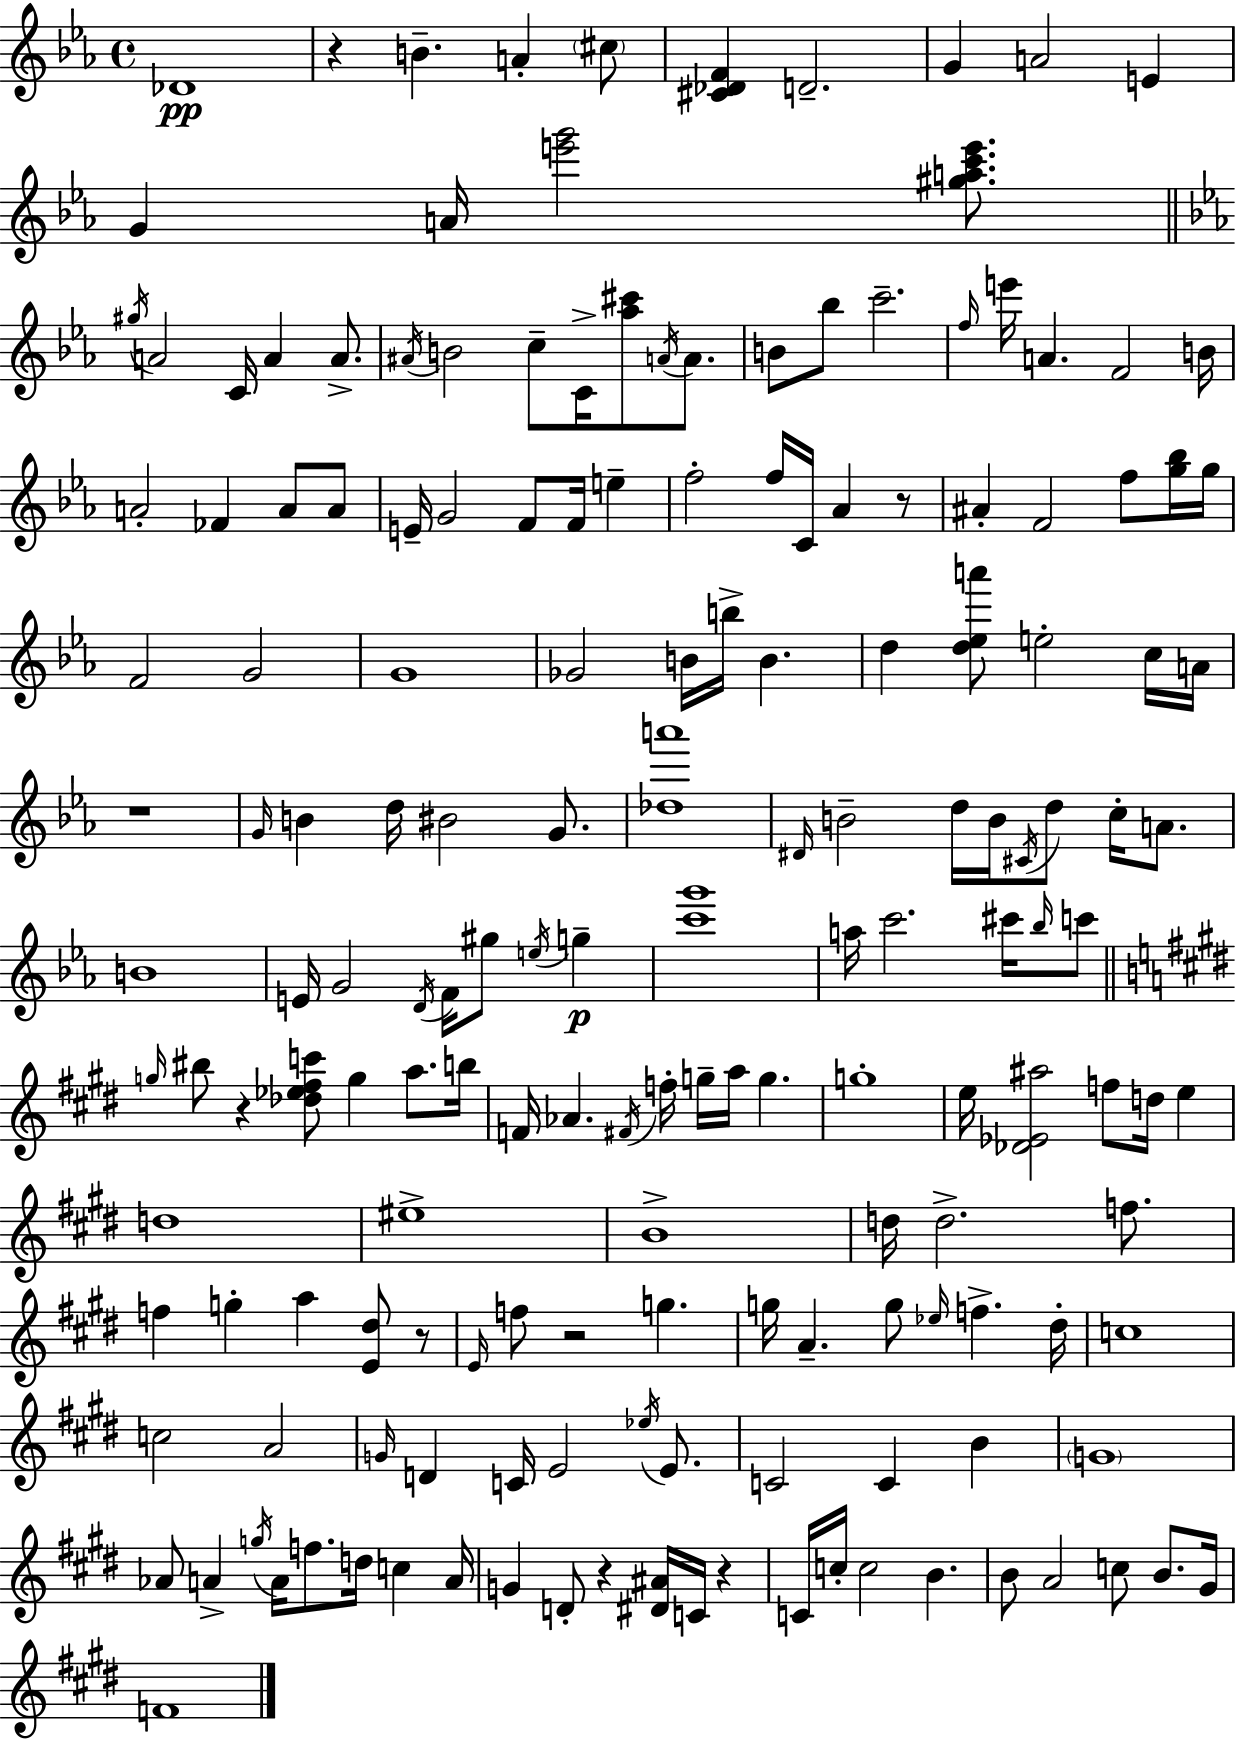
{
  \clef treble
  \time 4/4
  \defaultTimeSignature
  \key c \minor
  des'1\pp | r4 b'4.-- a'4-. \parenthesize cis''8 | <cis' des' f'>4 d'2.-- | g'4 a'2 e'4 | \break g'4 a'16 <e''' g'''>2 <gis'' a'' c''' e'''>8. | \bar "||" \break \key c \minor \acciaccatura { gis''16 } a'2 c'16 a'4 a'8.-> | \acciaccatura { ais'16 } b'2 c''8-- c'16-> <aes'' cis'''>8 \acciaccatura { a'16 } a'8. | b'8 bes''8 c'''2.-- | \grace { f''16 } e'''16 a'4. f'2 b'16 | \break a'2-. fes'4 a'8 a'8 | e'16-- g'2 f'8 f'16 e''4-- | f''2-. f''16 c'16 aes'4 r8 | ais'4-. f'2 f''8 <g'' bes''>16 g''16 | \break f'2 g'2 | g'1 | ges'2 b'16 b''16-> b'4. | d''4 <d'' ees'' a'''>8 e''2-. c''16 a'16 | \break r1 | \grace { g'16 } b'4 d''16 bis'2 g'8. | <des'' a'''>1 | \grace { dis'16 } b'2-- d''16 b'16 \acciaccatura { cis'16 } d''8 c''16-. a'8. | \break b'1 | e'16 g'2 \acciaccatura { d'16 } f'16 gis''8 \acciaccatura { e''16 }\p g''4-- | <c''' g'''>1 | a''16 c'''2. cis'''16 \grace { bes''16 } c'''8 | \break \bar "||" \break \key e \major \grace { g''16 } bis''8 r4 <des'' ees'' fis'' c'''>8 g''4 a''8. b''16 | f'16 aes'4. \acciaccatura { fis'16 } f''16-. g''16-- a''16 g''4. | g''1-. | e''16 <des' ees' ais''>2 f''8 d''16 e''4 | \break d''1 | eis''1-> | b'1-> | d''16 d''2.-> f''8. | \break f''4 g''4-. a''4 <e' dis''>8 r8 | \grace { e'16 } f''8 r2 g''4. | g''16 a'4.-- g''8 \grace { ees''16 } f''4.-> dis''16-. | c''1 | \break c''2 a'2 | \grace { g'16 } d'4 c'16 e'2 \acciaccatura { ees''16 } e'8. | c'2 c'4 b'4 | \parenthesize g'1 | \break aes'8 a'4-> \acciaccatura { g''16 } a'16 f''8. d''16 c''4 a'16 | g'4 d'8-. r4 <dis' ais'>16 c'16 r4 | c'16 c''16-. c''2 b'4. | b'8 a'2 c''8 b'8. gis'16 | \break f'1 | \bar "|."
}